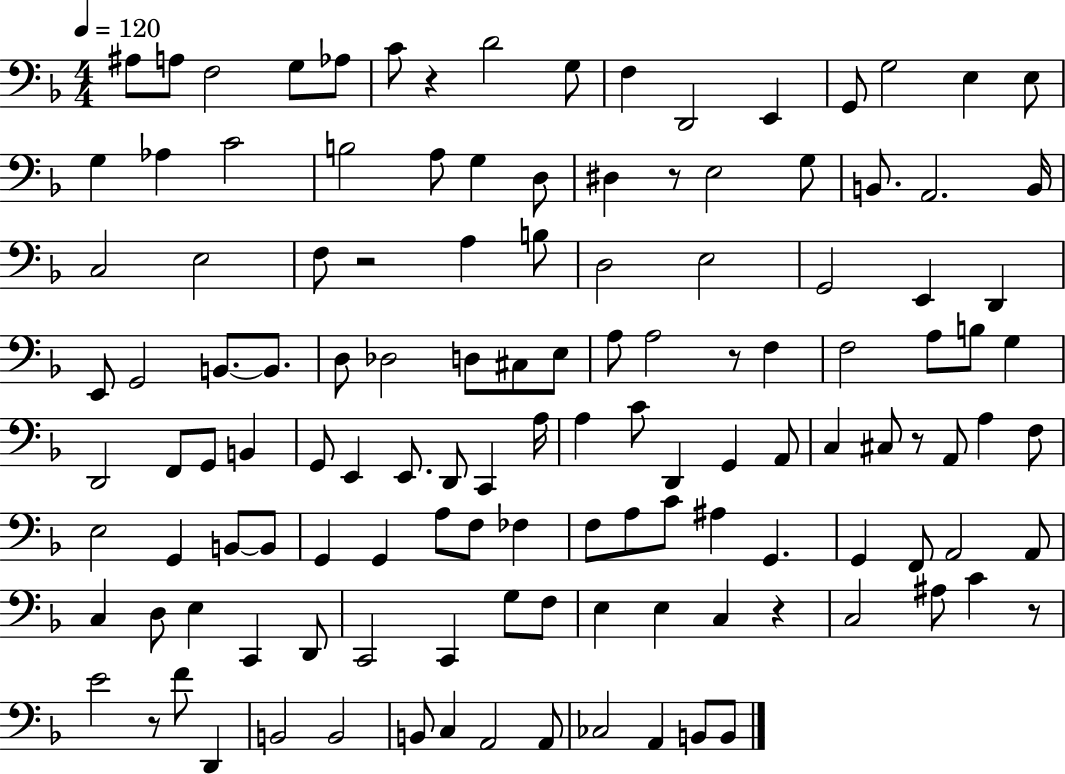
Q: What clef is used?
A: bass